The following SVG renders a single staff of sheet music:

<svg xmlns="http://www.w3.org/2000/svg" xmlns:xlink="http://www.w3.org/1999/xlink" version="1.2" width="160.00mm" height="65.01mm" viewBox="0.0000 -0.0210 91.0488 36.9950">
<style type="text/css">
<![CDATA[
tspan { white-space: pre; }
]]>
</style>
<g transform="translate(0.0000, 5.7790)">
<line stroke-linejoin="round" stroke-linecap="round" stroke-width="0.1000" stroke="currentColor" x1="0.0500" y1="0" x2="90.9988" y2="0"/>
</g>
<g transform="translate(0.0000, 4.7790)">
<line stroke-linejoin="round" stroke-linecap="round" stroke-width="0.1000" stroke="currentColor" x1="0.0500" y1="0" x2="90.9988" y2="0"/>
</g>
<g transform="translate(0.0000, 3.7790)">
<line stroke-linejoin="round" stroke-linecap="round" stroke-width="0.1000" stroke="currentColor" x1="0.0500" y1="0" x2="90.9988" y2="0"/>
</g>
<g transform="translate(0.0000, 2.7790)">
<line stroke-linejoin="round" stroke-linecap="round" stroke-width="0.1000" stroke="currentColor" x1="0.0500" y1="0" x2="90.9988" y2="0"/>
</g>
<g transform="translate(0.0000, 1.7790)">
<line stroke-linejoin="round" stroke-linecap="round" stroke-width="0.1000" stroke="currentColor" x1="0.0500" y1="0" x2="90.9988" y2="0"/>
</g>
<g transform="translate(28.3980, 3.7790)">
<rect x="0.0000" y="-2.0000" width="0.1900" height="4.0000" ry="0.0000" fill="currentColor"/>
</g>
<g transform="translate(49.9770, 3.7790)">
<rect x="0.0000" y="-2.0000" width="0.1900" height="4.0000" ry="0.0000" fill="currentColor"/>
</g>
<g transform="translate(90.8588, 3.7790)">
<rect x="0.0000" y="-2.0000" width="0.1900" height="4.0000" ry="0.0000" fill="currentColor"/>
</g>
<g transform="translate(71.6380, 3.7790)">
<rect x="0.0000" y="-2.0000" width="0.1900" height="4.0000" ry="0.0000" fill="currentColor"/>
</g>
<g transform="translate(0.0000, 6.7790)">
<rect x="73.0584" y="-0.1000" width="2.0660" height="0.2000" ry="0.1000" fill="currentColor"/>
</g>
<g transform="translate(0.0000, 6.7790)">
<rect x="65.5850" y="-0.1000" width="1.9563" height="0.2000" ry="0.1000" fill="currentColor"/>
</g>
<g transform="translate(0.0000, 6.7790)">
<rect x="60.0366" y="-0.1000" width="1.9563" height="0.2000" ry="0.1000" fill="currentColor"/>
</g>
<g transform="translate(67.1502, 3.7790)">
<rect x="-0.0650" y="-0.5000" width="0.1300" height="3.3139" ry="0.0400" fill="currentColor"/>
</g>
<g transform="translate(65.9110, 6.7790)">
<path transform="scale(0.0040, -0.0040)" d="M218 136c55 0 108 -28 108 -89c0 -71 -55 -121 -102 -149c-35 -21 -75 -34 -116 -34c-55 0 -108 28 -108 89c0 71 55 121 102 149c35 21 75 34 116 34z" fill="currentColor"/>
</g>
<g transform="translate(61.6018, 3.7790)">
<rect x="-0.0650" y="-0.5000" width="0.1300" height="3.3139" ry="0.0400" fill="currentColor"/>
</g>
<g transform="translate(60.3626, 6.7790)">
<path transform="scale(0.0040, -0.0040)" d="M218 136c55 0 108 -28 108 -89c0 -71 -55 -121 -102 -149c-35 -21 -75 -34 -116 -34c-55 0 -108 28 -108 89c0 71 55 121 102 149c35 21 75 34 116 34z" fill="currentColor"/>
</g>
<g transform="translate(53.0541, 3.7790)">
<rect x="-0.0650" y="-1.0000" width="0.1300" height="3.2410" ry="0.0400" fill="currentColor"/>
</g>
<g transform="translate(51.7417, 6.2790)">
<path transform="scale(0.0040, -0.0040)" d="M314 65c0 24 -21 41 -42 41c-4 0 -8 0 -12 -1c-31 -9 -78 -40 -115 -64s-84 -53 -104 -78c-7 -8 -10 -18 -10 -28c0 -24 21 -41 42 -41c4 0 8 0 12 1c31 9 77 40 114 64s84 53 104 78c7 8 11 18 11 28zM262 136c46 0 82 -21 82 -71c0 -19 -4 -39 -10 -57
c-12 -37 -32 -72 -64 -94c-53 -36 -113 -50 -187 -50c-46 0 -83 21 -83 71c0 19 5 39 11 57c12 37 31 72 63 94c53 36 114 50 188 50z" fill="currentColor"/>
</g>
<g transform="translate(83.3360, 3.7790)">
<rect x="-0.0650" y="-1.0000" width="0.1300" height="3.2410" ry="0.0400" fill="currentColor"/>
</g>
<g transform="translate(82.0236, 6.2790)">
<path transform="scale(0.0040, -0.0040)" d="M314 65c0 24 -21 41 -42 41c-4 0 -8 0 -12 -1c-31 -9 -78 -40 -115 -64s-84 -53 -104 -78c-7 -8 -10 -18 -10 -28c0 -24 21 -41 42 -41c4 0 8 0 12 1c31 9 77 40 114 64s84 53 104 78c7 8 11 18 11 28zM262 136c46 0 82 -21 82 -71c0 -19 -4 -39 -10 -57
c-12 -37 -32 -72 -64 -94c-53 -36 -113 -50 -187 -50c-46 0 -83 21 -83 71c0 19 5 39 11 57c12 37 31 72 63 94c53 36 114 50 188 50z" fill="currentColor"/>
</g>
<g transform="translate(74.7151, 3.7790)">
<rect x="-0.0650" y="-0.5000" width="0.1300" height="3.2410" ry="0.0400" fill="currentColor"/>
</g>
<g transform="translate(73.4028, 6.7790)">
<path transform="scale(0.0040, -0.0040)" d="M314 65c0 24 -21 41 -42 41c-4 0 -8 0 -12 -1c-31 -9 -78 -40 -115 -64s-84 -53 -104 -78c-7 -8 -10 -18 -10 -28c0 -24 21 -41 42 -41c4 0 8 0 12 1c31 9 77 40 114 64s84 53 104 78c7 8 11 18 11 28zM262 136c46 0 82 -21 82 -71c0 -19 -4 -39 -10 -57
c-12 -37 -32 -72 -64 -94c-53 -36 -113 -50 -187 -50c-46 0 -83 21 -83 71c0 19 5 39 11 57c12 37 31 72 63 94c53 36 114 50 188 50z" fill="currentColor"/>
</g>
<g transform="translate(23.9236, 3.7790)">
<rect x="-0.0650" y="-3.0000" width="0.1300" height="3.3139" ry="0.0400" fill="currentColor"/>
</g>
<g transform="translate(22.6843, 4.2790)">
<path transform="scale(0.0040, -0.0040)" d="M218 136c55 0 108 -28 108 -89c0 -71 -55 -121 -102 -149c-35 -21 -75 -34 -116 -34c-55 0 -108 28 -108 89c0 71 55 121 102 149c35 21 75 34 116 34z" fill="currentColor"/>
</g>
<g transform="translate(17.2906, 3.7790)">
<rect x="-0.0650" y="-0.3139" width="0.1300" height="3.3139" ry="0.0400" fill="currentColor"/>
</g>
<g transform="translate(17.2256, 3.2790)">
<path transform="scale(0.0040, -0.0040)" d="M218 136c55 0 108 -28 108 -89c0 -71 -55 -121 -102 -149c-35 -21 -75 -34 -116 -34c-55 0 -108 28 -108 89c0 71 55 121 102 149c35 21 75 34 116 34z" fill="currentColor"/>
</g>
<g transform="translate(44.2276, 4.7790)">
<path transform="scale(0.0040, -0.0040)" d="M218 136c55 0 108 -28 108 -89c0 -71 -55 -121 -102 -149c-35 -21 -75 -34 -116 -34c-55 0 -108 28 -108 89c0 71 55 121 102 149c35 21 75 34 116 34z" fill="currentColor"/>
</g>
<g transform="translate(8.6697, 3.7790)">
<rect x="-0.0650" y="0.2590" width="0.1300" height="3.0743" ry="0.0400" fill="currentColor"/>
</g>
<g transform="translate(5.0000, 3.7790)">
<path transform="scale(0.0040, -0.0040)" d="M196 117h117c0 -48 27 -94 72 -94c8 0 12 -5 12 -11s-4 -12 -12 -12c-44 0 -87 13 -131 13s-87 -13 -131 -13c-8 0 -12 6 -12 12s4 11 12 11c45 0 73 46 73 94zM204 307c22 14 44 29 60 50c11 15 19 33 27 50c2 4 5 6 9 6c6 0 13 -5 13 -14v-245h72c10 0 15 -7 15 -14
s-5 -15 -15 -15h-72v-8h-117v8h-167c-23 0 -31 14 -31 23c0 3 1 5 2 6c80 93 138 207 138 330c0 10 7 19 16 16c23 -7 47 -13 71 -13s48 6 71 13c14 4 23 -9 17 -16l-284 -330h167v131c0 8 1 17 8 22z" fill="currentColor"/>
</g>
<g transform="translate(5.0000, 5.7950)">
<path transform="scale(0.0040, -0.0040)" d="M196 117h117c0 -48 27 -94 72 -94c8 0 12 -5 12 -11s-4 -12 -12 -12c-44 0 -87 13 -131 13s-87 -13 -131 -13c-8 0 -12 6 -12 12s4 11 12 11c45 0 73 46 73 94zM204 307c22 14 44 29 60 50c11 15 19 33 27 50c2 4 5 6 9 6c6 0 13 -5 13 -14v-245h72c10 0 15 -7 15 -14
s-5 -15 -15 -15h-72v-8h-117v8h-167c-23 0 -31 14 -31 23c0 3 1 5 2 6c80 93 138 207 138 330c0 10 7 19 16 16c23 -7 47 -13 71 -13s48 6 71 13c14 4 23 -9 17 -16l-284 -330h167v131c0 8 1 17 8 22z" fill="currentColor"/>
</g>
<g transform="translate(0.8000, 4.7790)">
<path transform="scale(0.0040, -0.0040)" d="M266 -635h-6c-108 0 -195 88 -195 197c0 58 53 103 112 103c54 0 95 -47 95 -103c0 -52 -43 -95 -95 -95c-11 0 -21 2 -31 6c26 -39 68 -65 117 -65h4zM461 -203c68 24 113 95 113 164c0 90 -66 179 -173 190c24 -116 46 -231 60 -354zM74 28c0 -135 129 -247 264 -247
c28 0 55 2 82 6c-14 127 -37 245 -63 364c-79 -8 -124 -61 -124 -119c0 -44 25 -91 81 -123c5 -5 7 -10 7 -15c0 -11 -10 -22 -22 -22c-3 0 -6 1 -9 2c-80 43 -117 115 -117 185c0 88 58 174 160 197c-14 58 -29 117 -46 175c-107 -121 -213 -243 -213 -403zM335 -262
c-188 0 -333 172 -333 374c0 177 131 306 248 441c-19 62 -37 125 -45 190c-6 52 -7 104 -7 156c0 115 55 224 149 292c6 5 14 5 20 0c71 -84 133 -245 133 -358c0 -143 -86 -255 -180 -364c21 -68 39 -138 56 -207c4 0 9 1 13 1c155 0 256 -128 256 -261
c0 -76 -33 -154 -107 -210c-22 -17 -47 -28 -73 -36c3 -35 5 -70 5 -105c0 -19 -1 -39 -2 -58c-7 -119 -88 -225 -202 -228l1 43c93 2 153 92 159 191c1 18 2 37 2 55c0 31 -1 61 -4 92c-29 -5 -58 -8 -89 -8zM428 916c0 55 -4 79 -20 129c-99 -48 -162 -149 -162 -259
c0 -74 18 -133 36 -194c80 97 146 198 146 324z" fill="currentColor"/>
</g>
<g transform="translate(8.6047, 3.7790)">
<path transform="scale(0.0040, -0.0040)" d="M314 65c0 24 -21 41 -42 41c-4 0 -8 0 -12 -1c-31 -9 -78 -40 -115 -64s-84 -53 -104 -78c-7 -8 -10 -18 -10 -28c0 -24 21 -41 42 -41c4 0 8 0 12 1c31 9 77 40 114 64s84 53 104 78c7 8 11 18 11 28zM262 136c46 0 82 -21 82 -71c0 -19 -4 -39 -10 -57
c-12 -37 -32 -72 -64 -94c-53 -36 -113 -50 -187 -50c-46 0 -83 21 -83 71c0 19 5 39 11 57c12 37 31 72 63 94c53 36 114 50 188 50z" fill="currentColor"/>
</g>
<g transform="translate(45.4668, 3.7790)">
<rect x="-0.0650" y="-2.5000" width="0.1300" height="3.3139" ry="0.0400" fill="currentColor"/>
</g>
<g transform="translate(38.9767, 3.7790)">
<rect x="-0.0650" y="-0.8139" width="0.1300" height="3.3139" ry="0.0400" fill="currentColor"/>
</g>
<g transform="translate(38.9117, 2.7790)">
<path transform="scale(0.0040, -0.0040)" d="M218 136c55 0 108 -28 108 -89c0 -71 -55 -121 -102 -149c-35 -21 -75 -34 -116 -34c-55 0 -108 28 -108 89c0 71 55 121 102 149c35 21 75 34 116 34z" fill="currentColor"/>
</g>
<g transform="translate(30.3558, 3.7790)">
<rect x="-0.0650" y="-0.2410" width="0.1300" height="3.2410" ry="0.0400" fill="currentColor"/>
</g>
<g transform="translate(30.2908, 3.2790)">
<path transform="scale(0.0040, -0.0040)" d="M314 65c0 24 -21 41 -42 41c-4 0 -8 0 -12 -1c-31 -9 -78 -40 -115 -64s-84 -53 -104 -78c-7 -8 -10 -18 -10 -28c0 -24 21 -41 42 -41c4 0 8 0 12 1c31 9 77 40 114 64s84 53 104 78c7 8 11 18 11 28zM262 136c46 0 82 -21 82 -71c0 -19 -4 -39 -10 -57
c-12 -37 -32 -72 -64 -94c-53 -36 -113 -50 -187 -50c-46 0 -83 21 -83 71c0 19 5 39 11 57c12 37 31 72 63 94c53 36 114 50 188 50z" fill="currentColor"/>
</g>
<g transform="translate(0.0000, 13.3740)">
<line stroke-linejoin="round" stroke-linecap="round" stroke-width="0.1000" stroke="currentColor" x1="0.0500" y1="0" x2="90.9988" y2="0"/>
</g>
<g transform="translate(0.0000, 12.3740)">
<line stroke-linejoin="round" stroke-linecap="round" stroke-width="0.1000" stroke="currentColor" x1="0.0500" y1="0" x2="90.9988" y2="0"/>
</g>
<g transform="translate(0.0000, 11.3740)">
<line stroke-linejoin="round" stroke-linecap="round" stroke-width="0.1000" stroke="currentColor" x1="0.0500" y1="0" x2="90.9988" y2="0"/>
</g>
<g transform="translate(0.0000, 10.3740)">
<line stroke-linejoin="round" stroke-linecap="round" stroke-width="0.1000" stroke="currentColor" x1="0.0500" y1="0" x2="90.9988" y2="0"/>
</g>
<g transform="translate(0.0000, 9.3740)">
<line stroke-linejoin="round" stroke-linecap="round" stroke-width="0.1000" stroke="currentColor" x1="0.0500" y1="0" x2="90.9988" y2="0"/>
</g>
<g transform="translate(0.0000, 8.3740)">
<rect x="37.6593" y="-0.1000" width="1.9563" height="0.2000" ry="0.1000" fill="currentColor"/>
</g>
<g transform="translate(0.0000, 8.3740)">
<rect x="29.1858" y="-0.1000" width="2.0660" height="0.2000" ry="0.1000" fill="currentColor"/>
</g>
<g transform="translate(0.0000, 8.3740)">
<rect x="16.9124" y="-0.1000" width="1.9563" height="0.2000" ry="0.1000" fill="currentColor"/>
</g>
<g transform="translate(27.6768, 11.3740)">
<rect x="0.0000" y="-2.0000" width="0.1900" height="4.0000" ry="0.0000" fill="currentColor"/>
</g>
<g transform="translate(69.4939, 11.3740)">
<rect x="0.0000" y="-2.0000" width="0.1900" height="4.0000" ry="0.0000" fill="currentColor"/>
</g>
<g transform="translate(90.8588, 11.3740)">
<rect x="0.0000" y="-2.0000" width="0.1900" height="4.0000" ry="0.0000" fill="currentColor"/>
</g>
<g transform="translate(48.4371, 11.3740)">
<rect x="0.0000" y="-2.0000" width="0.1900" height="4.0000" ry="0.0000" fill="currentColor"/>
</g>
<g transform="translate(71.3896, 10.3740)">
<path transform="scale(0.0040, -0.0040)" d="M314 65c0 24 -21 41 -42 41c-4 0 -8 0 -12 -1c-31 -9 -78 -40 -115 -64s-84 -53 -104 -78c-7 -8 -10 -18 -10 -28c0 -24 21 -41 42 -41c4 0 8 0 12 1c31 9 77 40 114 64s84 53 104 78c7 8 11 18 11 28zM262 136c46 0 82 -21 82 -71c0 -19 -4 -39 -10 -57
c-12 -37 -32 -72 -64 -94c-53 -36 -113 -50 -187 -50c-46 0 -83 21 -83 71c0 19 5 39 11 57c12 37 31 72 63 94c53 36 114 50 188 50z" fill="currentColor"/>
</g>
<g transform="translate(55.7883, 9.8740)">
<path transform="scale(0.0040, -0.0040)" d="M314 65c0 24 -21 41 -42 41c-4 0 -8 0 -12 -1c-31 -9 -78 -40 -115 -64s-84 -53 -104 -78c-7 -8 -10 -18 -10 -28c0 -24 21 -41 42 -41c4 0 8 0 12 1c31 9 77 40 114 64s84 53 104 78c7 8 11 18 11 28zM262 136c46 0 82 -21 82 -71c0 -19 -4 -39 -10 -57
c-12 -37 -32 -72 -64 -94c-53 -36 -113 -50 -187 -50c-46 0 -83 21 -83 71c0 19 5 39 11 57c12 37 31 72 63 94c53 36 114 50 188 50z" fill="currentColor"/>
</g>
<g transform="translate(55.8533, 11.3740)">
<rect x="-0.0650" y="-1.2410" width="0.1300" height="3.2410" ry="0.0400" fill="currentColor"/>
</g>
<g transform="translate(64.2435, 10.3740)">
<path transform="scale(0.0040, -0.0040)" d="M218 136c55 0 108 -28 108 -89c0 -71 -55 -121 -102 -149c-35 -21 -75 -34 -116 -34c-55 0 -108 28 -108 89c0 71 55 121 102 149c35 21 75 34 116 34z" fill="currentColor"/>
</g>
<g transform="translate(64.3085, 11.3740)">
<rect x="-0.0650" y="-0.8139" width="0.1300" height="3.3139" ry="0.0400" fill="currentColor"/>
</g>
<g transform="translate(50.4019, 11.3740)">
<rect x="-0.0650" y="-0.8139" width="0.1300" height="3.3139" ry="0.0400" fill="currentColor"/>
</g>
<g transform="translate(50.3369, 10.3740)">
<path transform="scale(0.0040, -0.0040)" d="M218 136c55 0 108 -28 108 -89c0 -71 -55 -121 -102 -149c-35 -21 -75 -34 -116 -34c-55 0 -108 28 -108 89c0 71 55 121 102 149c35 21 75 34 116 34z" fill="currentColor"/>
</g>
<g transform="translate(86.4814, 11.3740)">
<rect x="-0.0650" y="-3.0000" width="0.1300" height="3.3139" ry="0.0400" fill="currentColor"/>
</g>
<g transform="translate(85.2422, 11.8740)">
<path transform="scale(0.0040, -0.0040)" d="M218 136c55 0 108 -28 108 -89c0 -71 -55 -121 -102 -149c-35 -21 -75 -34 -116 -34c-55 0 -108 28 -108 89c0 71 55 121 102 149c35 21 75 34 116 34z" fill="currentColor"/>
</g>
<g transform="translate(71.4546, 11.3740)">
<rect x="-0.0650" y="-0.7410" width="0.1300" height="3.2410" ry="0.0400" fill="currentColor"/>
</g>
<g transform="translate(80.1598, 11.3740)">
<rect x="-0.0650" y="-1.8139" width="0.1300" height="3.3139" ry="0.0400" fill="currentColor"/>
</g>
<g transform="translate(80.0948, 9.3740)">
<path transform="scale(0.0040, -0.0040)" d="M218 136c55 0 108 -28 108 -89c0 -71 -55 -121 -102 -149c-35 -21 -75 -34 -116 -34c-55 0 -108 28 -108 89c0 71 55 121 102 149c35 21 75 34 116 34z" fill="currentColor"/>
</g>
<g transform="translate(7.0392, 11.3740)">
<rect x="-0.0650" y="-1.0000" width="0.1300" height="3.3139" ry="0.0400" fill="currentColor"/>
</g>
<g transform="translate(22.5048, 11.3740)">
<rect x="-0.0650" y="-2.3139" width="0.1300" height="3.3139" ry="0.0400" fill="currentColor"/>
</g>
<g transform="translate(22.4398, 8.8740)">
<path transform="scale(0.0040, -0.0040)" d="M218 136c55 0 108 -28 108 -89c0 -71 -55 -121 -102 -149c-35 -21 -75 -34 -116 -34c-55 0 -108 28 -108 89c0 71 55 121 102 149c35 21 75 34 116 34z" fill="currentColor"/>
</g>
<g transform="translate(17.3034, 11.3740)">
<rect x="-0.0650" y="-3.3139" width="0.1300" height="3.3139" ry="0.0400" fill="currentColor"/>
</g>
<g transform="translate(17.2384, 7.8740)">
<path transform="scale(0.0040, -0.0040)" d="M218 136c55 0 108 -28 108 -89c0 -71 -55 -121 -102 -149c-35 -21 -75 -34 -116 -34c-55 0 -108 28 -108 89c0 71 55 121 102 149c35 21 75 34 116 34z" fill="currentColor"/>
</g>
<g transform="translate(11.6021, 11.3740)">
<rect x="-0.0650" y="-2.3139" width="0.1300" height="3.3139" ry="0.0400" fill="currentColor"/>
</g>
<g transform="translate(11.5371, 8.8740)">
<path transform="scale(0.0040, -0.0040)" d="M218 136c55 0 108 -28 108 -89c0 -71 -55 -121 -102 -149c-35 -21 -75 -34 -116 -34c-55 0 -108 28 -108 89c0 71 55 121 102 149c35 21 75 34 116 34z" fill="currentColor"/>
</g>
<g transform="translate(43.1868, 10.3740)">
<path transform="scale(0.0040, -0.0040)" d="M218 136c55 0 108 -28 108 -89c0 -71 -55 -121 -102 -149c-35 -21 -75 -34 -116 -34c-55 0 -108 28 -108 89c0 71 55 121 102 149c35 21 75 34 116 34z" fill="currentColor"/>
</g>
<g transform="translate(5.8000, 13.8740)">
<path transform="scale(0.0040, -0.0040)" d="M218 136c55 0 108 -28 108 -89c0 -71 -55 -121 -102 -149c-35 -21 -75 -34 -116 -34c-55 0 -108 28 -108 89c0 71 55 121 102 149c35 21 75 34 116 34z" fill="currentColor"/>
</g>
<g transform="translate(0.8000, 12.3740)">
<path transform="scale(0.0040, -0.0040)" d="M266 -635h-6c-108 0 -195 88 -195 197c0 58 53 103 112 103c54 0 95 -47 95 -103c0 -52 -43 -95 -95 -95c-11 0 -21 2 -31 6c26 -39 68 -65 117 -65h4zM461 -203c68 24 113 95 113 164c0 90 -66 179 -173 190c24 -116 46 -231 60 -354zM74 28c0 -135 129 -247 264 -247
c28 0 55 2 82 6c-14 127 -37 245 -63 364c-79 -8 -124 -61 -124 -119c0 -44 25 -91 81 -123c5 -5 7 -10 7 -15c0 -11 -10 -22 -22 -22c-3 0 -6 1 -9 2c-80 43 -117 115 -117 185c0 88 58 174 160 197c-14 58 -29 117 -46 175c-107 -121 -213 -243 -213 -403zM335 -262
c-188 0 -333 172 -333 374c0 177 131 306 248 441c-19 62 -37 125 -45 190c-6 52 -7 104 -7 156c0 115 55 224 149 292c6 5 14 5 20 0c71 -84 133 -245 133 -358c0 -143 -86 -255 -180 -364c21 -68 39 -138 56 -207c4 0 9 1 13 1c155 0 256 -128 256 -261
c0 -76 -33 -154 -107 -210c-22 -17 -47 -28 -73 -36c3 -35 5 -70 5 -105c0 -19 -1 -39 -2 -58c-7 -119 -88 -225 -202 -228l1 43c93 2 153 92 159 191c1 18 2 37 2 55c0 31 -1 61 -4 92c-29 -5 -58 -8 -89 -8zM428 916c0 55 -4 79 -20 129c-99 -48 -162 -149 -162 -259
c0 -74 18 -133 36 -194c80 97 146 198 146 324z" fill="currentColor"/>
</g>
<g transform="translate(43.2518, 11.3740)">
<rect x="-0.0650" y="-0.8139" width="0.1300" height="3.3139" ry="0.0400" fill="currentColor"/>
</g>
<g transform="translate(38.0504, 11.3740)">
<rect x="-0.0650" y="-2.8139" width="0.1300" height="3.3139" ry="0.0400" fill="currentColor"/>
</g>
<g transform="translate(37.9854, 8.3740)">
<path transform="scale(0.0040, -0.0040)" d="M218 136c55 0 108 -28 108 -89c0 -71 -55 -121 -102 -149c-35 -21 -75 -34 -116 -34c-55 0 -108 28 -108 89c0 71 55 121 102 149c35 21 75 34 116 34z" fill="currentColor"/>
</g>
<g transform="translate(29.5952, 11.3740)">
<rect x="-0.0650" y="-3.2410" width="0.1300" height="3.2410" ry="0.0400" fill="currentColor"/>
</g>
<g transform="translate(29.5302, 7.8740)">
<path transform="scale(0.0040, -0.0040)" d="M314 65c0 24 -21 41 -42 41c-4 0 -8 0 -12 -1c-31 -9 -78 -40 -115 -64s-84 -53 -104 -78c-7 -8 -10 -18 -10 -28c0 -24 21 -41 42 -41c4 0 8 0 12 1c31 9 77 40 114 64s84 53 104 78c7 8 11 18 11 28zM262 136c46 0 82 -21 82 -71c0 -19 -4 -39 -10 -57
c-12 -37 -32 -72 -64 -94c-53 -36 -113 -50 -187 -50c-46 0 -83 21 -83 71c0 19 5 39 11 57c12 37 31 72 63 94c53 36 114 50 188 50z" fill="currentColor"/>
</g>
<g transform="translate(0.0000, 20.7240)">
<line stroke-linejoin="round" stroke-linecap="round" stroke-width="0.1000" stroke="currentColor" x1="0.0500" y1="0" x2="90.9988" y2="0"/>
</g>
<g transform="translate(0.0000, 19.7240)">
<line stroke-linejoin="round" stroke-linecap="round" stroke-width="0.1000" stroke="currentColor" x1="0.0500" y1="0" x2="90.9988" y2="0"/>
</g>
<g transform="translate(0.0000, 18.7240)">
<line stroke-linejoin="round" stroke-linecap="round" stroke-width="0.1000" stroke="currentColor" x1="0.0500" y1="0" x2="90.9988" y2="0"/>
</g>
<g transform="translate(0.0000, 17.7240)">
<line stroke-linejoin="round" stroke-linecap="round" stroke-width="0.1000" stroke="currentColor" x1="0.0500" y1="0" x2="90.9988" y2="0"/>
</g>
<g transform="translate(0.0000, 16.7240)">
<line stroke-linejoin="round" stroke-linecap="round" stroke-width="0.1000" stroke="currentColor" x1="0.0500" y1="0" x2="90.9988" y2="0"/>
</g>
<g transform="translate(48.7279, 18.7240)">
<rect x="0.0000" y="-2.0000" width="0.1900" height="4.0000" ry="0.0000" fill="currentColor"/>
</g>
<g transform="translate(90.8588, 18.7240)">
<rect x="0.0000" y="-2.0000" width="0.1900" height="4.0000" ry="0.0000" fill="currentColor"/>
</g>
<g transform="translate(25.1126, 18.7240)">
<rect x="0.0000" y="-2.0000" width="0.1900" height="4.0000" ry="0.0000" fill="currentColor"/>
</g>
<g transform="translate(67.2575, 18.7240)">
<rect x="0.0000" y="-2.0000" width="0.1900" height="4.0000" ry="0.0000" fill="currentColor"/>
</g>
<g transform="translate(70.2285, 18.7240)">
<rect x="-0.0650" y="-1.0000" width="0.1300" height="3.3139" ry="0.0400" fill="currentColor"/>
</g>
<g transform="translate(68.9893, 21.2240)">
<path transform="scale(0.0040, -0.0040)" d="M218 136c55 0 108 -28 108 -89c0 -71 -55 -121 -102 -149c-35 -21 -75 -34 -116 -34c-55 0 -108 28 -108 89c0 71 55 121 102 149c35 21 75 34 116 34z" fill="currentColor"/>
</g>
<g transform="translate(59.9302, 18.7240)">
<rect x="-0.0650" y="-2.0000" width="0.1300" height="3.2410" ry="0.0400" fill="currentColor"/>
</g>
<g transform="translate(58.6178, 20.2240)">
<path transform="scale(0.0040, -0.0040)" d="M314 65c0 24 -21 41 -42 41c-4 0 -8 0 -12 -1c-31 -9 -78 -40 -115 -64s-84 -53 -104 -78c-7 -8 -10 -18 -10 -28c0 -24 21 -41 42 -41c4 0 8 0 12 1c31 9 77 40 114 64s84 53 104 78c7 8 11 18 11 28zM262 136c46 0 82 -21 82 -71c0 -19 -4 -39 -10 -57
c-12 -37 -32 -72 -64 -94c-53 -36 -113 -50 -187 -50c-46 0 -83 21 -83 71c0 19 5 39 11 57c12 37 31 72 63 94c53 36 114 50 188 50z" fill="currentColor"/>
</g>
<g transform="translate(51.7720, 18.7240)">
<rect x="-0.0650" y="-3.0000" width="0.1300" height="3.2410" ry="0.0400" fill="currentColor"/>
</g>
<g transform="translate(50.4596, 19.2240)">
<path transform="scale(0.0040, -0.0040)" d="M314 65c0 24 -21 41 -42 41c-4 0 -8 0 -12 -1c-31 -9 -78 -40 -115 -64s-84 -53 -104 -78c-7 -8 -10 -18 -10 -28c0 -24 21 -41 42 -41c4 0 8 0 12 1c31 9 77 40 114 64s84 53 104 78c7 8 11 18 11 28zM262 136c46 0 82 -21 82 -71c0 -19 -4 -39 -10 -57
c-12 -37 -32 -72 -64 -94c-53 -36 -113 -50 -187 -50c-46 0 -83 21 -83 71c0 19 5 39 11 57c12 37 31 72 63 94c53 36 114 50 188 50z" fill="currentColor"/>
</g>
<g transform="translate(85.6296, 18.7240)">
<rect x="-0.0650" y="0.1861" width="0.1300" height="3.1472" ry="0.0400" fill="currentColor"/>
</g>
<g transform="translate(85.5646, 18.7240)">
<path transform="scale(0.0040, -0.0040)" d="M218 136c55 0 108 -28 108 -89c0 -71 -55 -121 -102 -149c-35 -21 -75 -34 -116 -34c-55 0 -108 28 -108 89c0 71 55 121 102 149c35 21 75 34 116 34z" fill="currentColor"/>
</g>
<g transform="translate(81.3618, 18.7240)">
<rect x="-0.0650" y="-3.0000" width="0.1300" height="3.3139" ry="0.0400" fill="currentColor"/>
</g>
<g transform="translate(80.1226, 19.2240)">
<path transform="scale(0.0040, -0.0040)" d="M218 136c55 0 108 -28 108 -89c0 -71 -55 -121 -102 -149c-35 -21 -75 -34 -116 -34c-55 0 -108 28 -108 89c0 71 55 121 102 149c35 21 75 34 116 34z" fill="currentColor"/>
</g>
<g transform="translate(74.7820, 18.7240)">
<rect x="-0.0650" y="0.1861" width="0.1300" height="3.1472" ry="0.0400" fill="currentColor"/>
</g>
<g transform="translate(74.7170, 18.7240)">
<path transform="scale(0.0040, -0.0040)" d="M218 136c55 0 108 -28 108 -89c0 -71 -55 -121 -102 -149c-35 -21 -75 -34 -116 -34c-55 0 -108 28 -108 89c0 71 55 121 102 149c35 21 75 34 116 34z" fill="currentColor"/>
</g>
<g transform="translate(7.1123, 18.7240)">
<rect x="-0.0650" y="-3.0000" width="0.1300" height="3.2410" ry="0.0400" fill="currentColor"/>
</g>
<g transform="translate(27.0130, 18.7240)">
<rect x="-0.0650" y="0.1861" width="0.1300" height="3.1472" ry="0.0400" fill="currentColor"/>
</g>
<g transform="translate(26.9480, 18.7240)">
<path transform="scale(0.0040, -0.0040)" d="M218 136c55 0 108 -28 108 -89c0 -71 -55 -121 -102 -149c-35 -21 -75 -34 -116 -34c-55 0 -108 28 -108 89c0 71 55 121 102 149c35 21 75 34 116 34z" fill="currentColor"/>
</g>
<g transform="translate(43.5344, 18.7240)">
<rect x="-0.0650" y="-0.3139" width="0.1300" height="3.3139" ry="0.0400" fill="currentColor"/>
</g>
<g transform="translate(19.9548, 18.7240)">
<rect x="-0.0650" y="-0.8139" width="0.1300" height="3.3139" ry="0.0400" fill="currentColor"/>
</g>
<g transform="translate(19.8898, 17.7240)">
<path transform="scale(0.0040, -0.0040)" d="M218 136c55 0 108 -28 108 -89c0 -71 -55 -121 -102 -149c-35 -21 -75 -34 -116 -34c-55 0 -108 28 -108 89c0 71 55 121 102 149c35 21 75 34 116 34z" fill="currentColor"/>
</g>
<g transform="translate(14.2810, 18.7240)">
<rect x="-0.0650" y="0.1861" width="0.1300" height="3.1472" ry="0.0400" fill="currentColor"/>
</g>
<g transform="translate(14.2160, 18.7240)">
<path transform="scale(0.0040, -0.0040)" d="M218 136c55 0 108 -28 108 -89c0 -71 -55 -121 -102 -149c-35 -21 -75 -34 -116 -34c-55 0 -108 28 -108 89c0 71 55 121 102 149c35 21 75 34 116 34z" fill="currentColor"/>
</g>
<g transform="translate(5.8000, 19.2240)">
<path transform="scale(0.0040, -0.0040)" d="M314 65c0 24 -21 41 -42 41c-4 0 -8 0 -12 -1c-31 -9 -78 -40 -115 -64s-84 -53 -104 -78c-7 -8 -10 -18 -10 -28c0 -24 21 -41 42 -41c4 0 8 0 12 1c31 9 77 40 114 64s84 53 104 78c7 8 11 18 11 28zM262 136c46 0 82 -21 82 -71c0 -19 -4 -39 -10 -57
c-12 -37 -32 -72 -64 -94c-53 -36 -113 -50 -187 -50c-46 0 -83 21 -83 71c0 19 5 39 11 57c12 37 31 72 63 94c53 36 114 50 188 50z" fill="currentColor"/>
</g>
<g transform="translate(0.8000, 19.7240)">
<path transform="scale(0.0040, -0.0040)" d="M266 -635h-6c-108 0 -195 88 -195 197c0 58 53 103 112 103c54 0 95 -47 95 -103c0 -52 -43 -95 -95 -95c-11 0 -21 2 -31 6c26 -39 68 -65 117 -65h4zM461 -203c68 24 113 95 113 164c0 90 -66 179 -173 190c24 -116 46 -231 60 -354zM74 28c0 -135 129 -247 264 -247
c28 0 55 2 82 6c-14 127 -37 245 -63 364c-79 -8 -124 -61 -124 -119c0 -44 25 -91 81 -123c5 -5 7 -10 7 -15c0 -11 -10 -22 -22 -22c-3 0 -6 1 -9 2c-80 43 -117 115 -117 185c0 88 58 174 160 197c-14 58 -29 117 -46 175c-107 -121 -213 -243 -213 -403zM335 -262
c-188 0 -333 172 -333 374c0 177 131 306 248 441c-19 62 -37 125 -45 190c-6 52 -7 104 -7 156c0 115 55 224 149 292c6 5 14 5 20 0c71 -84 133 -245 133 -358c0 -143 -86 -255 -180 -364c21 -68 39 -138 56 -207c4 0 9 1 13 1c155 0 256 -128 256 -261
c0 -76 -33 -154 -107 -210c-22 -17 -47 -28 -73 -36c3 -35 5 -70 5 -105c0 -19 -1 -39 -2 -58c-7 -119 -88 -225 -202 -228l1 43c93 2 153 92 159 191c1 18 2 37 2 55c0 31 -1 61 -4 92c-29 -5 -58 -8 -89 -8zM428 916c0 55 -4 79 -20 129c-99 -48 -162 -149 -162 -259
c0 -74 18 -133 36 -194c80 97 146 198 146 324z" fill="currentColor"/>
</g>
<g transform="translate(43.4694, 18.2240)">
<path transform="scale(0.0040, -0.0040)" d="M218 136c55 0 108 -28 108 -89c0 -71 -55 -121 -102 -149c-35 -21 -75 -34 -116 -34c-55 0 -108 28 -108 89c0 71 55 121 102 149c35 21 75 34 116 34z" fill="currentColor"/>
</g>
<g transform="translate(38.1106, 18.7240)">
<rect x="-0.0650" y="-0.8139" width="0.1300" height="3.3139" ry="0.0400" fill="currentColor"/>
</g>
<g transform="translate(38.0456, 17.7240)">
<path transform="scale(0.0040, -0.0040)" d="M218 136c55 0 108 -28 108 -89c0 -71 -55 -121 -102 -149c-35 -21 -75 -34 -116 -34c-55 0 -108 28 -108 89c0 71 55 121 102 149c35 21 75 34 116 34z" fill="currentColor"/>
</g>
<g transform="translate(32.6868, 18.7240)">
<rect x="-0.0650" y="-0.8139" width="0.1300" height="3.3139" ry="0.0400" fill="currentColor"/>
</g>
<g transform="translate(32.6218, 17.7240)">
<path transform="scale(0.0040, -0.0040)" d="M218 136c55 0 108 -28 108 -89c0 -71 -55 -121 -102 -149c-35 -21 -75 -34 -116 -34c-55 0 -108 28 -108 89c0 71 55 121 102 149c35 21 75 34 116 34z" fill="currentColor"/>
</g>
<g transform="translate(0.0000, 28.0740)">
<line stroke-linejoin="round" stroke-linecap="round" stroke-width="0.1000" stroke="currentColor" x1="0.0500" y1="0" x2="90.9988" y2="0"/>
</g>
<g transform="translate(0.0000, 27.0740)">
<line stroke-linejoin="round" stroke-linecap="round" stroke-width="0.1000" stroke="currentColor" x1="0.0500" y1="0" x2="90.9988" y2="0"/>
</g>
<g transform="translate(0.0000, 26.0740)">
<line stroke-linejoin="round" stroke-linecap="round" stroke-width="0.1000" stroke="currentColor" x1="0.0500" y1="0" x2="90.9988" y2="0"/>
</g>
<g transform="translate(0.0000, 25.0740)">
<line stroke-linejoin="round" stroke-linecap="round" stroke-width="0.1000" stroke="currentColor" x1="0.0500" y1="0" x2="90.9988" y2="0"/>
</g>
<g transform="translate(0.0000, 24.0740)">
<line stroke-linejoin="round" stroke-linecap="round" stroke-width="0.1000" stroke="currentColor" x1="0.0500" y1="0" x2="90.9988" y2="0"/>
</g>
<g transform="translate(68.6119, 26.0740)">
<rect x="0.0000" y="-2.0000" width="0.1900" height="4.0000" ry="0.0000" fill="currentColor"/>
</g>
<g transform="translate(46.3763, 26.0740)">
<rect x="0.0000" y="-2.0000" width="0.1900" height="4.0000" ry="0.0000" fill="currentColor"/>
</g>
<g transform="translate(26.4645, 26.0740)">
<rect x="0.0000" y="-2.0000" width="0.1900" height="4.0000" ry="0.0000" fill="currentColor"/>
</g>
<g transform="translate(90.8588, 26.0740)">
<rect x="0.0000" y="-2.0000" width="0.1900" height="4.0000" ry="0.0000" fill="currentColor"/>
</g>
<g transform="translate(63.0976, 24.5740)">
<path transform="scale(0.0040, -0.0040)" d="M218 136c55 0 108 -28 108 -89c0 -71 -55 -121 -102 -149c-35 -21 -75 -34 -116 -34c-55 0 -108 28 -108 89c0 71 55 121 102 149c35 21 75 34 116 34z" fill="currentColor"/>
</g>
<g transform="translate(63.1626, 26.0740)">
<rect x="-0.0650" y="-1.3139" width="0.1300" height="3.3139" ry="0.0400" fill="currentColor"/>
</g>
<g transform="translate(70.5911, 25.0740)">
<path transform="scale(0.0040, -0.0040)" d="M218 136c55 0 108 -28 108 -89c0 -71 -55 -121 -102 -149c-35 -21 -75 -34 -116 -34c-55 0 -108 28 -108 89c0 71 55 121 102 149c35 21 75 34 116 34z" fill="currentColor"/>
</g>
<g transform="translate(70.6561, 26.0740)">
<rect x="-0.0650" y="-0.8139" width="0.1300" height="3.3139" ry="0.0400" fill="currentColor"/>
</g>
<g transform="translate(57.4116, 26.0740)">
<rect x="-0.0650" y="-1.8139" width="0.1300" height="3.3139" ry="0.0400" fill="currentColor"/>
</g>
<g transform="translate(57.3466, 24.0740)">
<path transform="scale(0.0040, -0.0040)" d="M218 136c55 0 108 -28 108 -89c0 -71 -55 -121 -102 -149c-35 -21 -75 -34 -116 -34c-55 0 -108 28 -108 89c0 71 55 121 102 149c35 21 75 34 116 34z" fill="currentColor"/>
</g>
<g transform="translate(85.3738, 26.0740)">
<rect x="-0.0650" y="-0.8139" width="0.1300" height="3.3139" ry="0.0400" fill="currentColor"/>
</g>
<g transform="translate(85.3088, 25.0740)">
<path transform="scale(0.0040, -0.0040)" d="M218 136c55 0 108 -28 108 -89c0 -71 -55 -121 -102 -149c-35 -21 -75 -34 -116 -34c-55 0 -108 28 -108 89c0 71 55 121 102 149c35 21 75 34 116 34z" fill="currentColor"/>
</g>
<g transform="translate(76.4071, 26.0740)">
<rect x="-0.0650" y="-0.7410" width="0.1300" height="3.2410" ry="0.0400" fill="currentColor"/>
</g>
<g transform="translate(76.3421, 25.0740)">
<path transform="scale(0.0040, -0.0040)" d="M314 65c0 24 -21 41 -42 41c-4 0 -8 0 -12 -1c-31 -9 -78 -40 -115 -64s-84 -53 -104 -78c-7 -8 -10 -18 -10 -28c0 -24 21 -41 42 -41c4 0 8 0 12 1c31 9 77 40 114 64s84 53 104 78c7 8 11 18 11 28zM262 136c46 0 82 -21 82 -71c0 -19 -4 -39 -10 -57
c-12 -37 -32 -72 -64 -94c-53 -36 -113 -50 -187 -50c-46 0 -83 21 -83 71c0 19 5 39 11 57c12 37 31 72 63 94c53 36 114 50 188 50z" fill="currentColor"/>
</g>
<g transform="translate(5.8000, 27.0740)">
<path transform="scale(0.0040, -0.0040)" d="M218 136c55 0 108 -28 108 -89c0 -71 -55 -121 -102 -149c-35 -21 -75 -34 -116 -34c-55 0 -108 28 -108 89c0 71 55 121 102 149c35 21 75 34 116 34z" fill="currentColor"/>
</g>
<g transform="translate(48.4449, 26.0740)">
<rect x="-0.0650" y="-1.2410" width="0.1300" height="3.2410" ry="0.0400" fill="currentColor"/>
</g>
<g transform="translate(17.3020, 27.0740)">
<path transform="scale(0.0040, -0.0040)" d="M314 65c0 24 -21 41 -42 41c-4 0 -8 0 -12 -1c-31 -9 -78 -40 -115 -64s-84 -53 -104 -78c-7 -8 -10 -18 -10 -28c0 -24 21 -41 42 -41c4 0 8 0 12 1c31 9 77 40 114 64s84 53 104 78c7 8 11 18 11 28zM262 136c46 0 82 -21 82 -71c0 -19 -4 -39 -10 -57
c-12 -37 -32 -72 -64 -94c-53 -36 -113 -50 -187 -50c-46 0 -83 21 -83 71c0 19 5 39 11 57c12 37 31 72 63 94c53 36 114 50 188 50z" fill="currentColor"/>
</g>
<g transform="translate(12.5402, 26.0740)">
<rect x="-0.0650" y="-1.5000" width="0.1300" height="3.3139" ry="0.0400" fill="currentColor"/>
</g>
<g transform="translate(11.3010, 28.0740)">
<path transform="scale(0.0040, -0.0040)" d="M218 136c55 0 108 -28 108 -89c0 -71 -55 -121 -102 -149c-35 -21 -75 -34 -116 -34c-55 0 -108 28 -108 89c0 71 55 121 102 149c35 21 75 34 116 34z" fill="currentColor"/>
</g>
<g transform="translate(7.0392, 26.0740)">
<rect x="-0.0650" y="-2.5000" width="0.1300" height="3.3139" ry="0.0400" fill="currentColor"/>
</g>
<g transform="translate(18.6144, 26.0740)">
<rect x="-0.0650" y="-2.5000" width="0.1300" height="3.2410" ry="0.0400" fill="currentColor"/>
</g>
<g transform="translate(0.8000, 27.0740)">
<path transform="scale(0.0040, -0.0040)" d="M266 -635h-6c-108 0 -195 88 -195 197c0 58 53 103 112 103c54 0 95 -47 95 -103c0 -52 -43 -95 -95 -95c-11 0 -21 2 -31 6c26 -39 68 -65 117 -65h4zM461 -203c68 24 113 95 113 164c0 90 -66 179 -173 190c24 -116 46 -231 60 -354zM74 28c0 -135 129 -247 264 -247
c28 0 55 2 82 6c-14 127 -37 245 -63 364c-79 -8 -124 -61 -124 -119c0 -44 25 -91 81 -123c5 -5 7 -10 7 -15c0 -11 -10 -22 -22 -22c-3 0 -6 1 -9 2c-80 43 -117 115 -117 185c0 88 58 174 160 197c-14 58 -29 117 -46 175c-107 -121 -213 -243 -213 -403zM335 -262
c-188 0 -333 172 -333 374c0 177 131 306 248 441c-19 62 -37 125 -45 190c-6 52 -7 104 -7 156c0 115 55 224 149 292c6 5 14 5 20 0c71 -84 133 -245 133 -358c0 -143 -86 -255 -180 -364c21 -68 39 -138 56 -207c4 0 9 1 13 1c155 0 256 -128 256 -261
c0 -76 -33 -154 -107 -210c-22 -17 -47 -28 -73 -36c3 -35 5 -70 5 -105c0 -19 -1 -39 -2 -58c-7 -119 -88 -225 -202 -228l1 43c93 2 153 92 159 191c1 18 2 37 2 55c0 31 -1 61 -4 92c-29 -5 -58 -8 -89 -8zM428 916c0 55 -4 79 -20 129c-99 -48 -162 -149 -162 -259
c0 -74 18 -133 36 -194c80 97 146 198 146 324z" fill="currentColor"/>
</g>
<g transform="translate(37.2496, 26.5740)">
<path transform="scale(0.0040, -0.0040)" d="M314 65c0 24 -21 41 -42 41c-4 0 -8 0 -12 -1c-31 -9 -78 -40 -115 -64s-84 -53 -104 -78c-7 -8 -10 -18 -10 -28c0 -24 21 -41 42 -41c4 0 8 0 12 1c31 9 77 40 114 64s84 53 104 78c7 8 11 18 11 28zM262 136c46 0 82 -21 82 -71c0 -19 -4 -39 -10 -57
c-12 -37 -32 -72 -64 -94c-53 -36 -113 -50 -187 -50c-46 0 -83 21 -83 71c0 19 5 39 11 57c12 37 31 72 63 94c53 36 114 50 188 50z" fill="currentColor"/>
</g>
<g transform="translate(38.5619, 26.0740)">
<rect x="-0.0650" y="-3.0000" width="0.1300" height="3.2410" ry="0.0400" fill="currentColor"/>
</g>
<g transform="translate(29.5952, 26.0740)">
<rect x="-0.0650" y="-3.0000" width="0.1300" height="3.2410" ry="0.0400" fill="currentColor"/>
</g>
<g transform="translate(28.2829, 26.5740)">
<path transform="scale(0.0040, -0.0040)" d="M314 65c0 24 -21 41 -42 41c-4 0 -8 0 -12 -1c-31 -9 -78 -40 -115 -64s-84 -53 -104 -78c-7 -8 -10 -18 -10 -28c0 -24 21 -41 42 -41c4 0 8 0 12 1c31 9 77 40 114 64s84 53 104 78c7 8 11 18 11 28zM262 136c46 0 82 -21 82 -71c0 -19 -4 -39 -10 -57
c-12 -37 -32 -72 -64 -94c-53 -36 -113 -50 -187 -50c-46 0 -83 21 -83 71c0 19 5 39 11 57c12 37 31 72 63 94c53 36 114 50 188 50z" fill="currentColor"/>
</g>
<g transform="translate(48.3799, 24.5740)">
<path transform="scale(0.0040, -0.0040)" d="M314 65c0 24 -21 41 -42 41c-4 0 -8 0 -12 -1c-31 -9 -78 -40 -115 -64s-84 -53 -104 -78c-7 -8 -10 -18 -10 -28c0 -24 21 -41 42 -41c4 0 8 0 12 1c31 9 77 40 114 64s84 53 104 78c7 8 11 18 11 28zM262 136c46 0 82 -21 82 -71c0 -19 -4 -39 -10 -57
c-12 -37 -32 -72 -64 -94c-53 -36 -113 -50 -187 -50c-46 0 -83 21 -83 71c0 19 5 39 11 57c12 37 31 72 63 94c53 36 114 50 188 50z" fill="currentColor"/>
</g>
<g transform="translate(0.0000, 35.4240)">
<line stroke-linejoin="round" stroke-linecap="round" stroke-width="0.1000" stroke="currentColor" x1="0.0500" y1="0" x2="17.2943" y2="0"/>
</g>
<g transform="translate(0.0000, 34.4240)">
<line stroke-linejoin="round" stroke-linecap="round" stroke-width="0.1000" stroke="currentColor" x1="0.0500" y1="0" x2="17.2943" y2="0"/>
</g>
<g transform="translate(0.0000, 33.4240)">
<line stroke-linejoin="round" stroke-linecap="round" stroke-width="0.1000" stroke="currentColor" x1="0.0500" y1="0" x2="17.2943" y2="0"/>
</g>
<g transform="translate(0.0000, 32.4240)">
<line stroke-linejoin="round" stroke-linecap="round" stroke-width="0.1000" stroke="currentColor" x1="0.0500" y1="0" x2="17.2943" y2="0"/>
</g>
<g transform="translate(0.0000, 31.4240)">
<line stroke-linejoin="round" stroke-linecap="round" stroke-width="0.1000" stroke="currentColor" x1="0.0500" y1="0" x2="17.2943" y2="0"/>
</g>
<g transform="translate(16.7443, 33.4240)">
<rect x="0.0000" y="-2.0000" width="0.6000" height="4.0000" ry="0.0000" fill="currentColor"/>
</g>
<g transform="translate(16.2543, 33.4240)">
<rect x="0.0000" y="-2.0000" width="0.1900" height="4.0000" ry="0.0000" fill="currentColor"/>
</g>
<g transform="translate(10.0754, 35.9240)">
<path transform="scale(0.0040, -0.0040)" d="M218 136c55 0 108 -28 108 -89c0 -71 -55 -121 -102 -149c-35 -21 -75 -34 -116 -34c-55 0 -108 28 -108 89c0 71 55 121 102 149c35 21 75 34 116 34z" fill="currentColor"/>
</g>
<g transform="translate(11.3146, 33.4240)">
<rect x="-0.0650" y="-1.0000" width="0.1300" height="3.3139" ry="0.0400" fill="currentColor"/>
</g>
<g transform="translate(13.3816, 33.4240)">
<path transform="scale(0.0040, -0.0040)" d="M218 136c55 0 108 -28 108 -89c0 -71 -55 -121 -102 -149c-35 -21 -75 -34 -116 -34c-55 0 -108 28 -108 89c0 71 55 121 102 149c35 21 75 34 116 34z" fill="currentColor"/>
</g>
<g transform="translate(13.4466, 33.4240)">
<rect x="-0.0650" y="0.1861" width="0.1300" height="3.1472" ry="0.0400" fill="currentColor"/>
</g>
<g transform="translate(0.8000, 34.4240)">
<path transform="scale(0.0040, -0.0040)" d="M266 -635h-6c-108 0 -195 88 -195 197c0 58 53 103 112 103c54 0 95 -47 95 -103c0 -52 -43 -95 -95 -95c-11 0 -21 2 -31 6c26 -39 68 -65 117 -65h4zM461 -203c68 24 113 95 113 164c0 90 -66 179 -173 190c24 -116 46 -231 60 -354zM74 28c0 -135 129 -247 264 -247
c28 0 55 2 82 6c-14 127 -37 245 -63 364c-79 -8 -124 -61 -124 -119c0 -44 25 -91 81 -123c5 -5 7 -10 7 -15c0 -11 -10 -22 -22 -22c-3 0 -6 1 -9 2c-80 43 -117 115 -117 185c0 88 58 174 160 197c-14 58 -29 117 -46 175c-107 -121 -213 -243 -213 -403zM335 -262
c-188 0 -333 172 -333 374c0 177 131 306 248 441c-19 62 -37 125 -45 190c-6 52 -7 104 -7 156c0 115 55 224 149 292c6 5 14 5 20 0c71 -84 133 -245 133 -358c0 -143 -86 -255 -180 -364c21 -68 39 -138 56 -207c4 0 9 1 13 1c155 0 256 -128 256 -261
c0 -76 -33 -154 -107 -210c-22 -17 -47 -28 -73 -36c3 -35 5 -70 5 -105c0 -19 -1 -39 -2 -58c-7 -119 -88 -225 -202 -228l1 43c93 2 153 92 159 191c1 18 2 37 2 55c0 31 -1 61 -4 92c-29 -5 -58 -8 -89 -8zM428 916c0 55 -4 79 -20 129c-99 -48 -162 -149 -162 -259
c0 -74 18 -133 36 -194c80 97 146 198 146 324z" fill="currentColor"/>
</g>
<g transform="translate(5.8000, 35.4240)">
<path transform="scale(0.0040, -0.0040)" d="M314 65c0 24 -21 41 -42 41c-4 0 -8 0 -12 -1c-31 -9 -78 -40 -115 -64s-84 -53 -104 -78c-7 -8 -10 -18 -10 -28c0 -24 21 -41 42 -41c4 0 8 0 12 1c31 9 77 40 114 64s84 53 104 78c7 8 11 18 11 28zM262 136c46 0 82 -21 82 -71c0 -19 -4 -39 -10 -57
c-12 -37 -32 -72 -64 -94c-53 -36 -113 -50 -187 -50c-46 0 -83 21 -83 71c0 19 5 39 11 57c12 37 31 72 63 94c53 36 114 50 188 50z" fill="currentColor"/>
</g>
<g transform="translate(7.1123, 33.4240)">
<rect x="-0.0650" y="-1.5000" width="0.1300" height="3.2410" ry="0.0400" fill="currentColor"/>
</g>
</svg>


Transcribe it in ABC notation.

X:1
T:
M:4/4
L:1/8
K:C
B4 c2 A2 | c4 d2 G2 | D4 C2 C2 | C4 D4 |
D2 g2 b2 g2 | b4 a2 d2 | d2 e4 d2 | d4 f2 A2 |
A4 B2 d2 | B2 d2 d2 c2 | A4 F4 | D2 B2 A2 B2 |
G2 E2 G4 | A4 A4 | e4 f2 e2 | d2 d4 d2 |
E4 D2 B2 |]